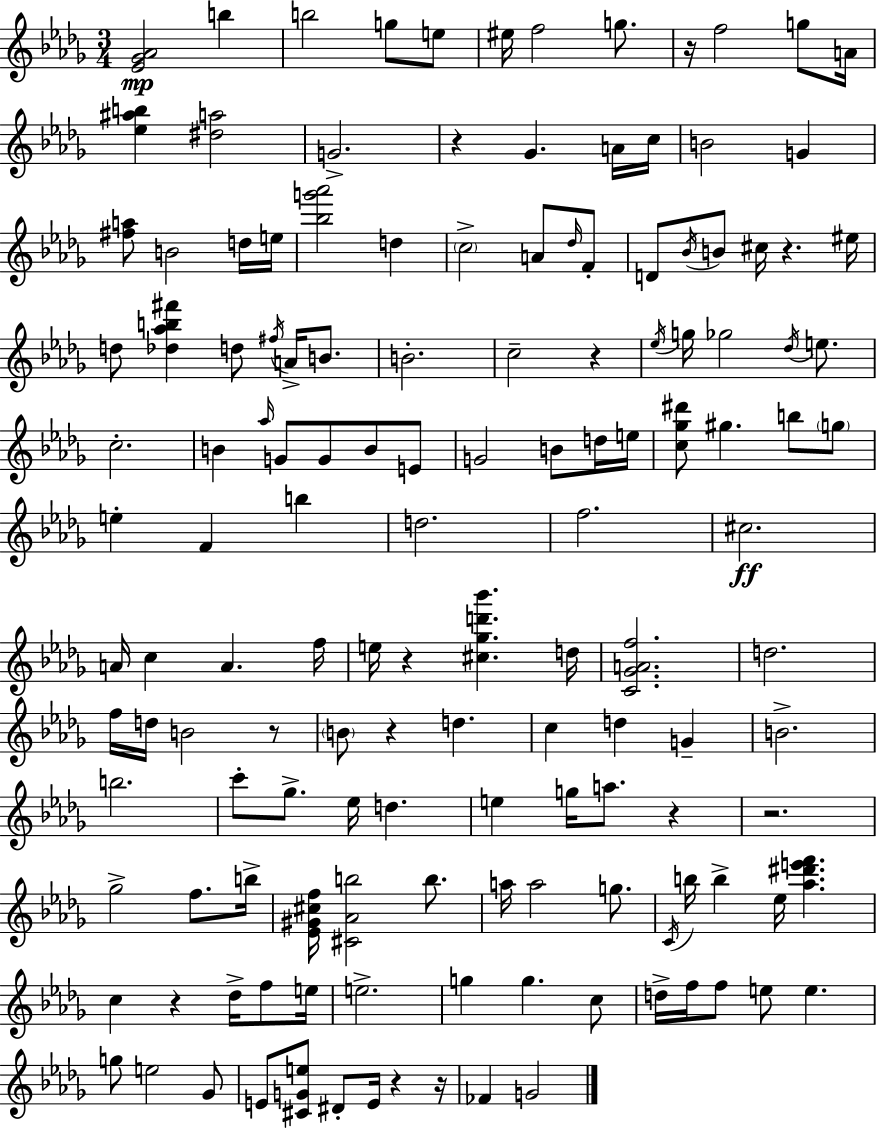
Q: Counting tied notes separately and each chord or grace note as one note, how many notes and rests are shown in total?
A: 142